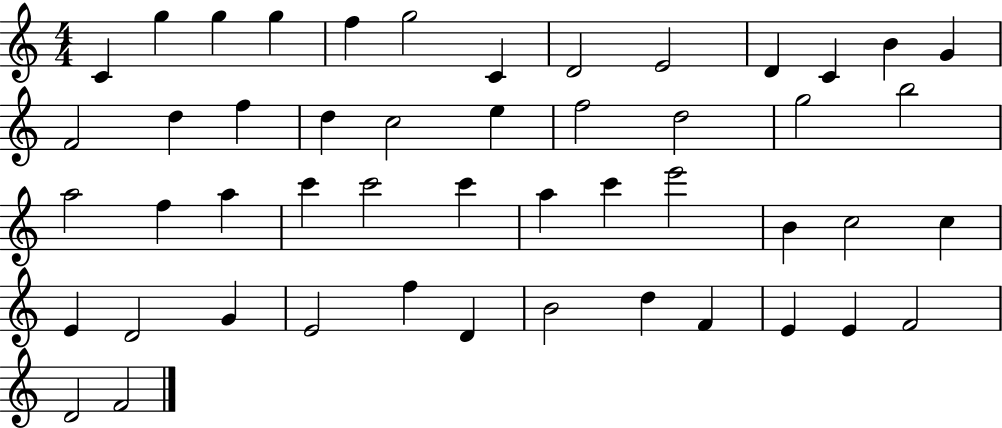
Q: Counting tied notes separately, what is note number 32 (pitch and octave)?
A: E6